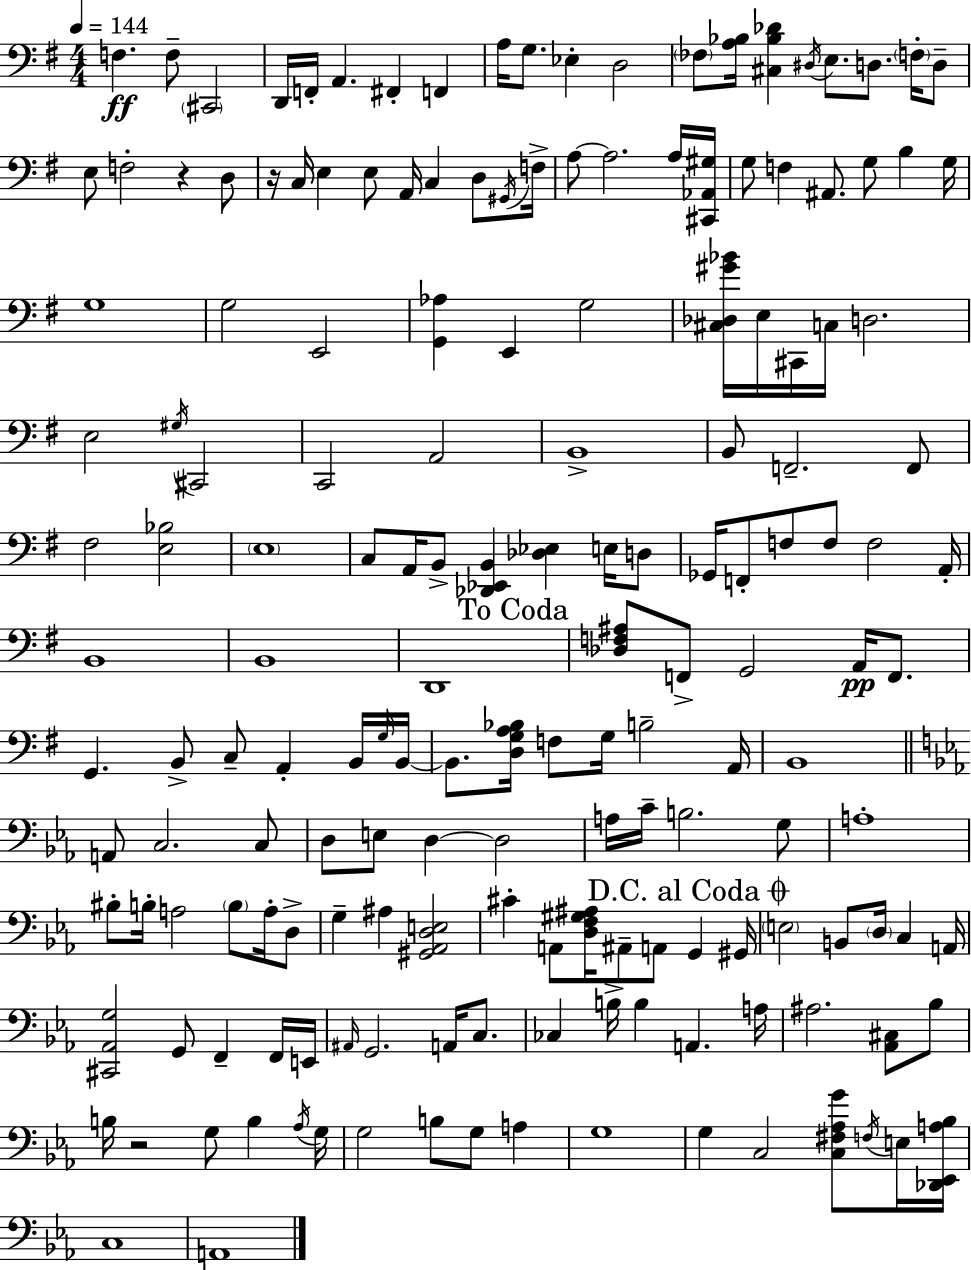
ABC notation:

X:1
T:
M:4/4
L:1/8
Q:1/4=144
K:Em clef=bass
!ff!=F,3 !tenuto!=F, ^C,,4 | D,,/2 .=F,,/2 A,,3 .^F,,2 =F,,2 | A,/2 G,3/2 ._E,2 D,4 | _F, [A,_B,]/2 [^C,_B,_D]2 {/^D,/2} E,3/2 =D,3/2 .=F,/2 !tenuto!=D, |
E, .=F,4 z2 D, | z/2 C,/2 E,2 E, A,,/2 C,2 D, {/^G,,/2} !accent!=F,/2 | A,- A,6 A,/2 [^C,,_A,,^G,]/2 | G, =F,2 ^A,,3/2 G, B,2 G,/2 |
G,8 | G,4 E,,4 | [G,,_A,]2 E,,2 G,4 | [^C,_D,^G_B]/2 E,/2 ^C,,/2 =C,/2 =D,6 |
E,4 {/^G,/2} ^C,,4 | C,,4 A,,4 | !accent!B,,8 | B,, !tenuto!=F,,6 =F,, |
F,4 [E,_B,]4 | E,8 | C, A,,/2 !accent!B,, [_D,,_E,,B,,]2 [_D,_E,]2 =E,/2 =D, | _G,,/2 .=F,, =F, =F, =F,4 .A,,/2 |
B,,8 | B,,8 | D,,8 "^To Coda"| [_D,=F,^A,] !accent!=F,, G,,4 !pp!=A,,/2 =F,,3/2 |
G,,3 !accent!B,, !tenuto!C, .A,,2 B,,/2 {G,/2} B,,/2- | B,,3/2 [D,G,A,_B,]/2 =F, G,/2 !tenuto!=B,4 A,,/2 | B,,8 ||
K:Eb clef=bass
=A,, C,6 C, | D, =E, D,2- D,4 | =A,/2 !tenuto!C/2 =B,6 G, | .=A,8 |
.^B, .=B,/2 =A,4 =B, .=A,/2 !accent!D, | !tenuto!G,2 ^A,2 [^G,,_A,,D,=E,]4 | .^C2 =A,, [D,F,^G,^A,]/2 !tenuto!^A,, =A,, =G,,2 ^G,,/2 "^D.C. al Coda"| !coda!=E,4 =B,, D,/2 C,2 =A,,/2 |
[^C,,A,,G,]4 G,, !tenuto!F,,2 F,,/2 =E,,/2 | {^A,,/2} G,,6 =A,,/2 C,3/2 | _C,2 !accent!=B,/2 =B,2 =A,,3 =A,/2 | ^A,6 [_A,,^C,] B, |
=B,/2 z4 G, =B,2 {/A,/2} G,/2 | G,4 =B, G, =A,2 | G,8 | G,2 C,4 [C,^F,A,G] {/=F,/2} =E,/2 [_D,,_E,,=A,B,]/2 |
C,8 | =A,,8 |]